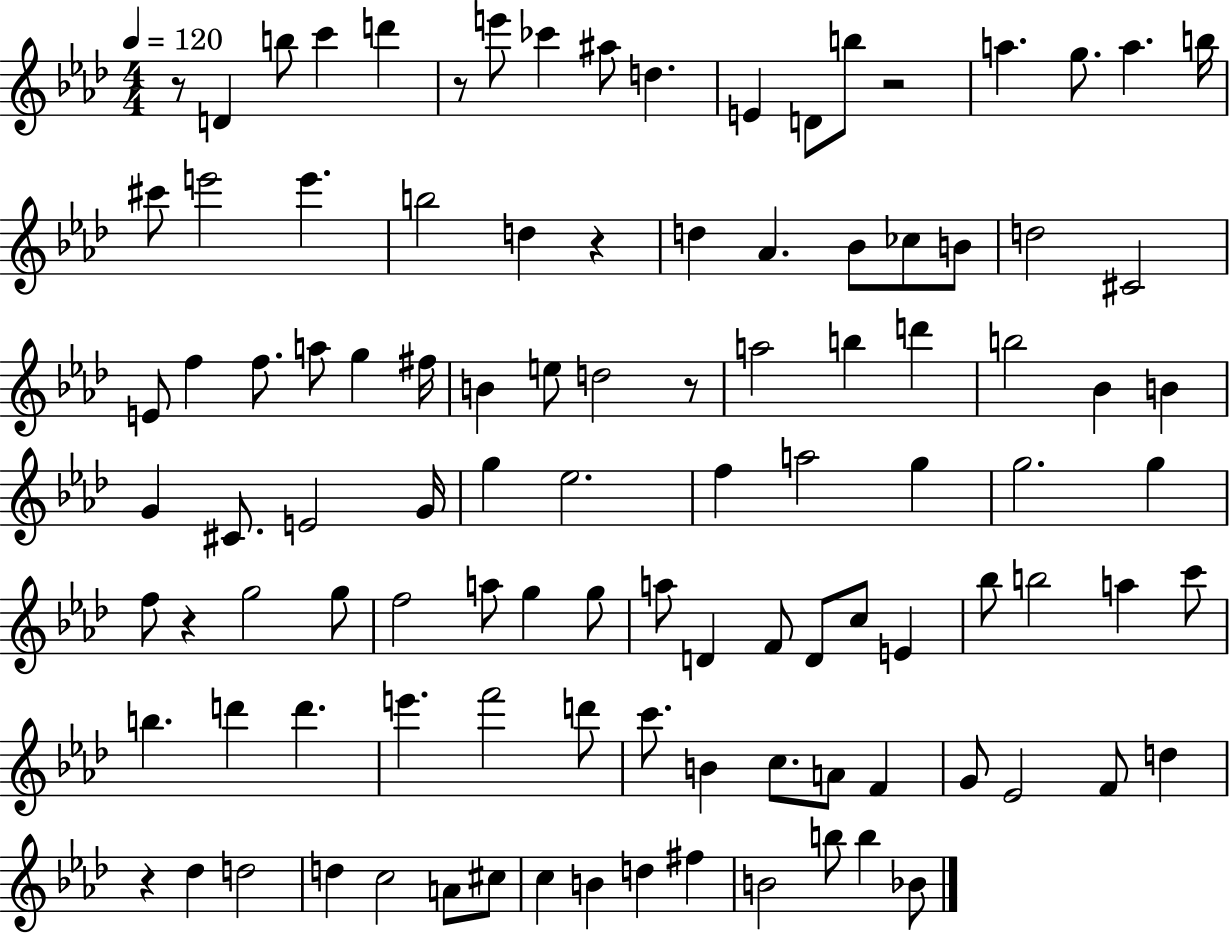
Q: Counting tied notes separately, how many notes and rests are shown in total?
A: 106